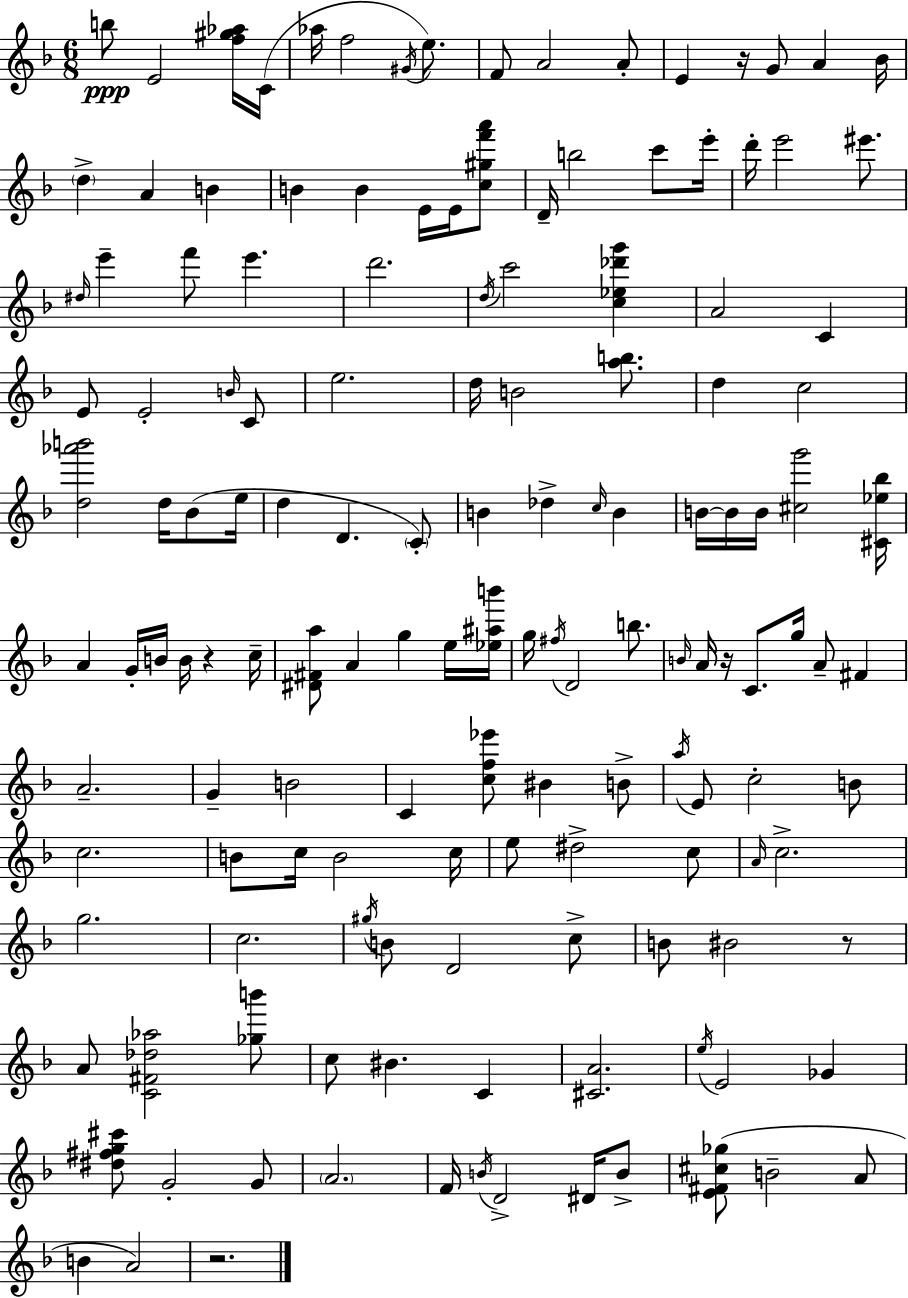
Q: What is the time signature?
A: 6/8